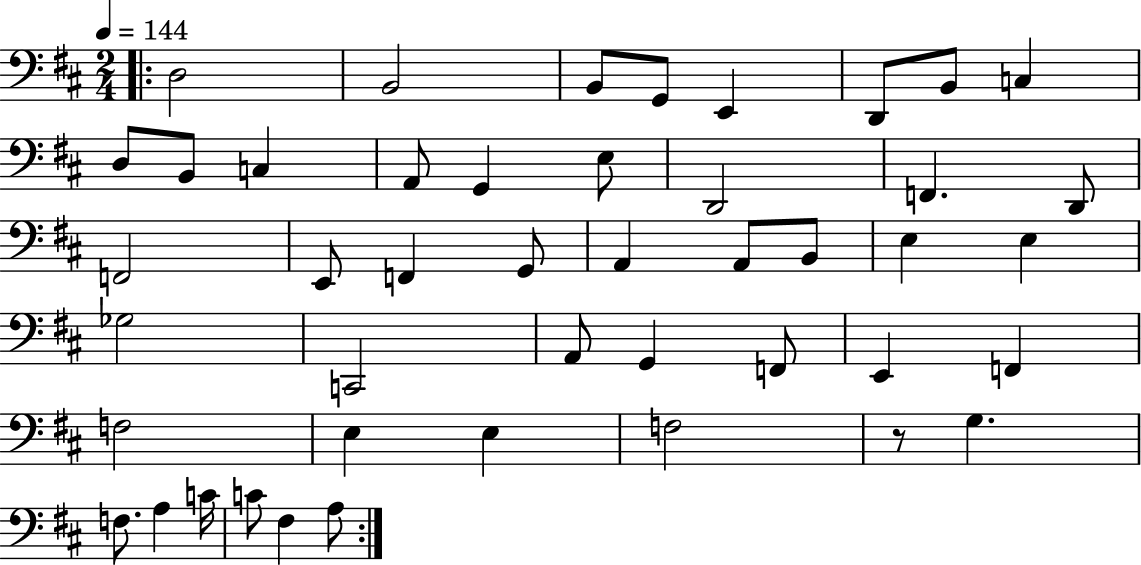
X:1
T:
M:2/4
L:1/8
Q:1/4=144
K:D clef=bass
|: D,4 | B,,4 | B,, G,, E,,2 | D,, B,, =C,2 |
D, B,, =C,2 | A,, G,,2 E, | D,,4 | =F,,3 D,, |
=F,,4 | E,, =F,,2 G,, | A,,2 A,, B,, | E,2 E,2 |
_G,4 | =C,,4 | A,, G,,2 =F,, | E,,2 =F,,2 |
=F,4 | E,2 E,2 | =F,4 | z G,3 |
=F,3/2 A,2 =C/2 | =C F,2 A, :|